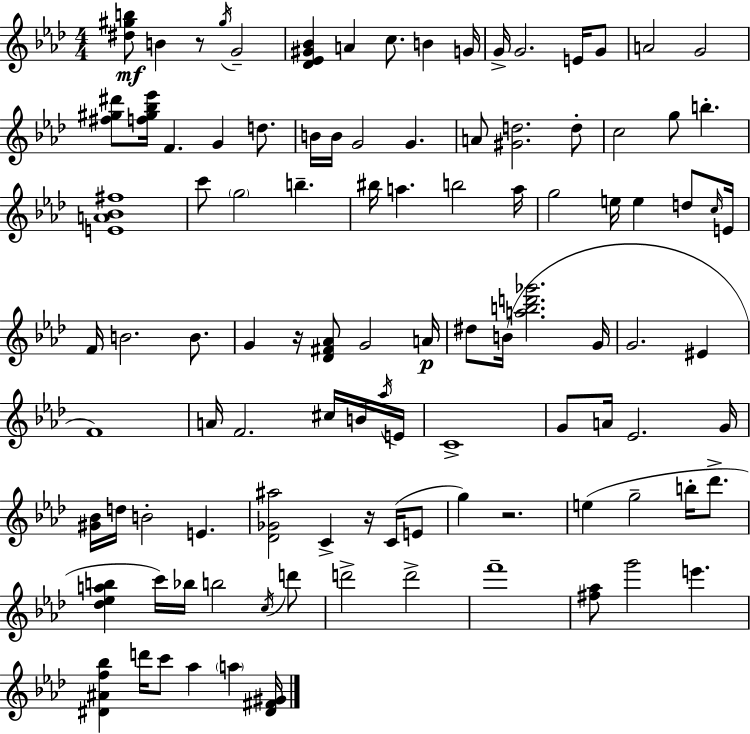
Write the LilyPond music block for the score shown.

{
  \clef treble
  \numericTimeSignature
  \time 4/4
  \key f \minor
  <dis'' gis'' b''>8\mf b'4 r8 \acciaccatura { gis''16 } g'2-- | <des' ees' gis' bes'>4 a'4 c''8. b'4 g'16 | g'16-> g'2. e'16 g'8 | a'2 g'2 | \break <fis'' gis'' dis'''>8 <f'' gis'' bes'' ees'''>16 f'4. g'4 d''8. | b'16 b'16 g'2 g'4. | a'8 <gis' d''>2. d''8-. | c''2 g''8 b''4.-. | \break <e' a' bes' fis''>1 | c'''8 \parenthesize g''2 b''4.-- | bis''16 a''4. b''2 a''16 | g''2 e''16 e''4 d''8 \grace { c''16 } e'16 | \break f'16 b'2. b'8. | g'4 r16 <des' fis' aes'>8 g'2 a'16\p | dis''8 b'16( <a'' b'' d''' ges'''>2. g'16 | g'2. eis'4 | \break f'1) | a'16 f'2. cis''16 b'16 \acciaccatura { aes''16 } e'16 | c'1-> | g'8 a'16 ees'2. g'16 | \break <gis' bes'>16 d''16 b'2-. e'4. | <des' ges' ais''>2 c'4-> r16 c'16( e'8 | g''4) r2. | e''4( g''2-- b''16-. des'''8.-> | \break <des'' ees'' a'' b''>4 c'''16) bes''16 b''2 \acciaccatura { c''16 } d'''8 | d'''2-> d'''2-> | f'''1-- | <fis'' aes''>8 g'''2 e'''4. | \break <dis' ais' f'' bes''>4 d'''16 c'''8 aes''4 \parenthesize a''4 <dis' fis' gis'>16 | \bar "|."
}